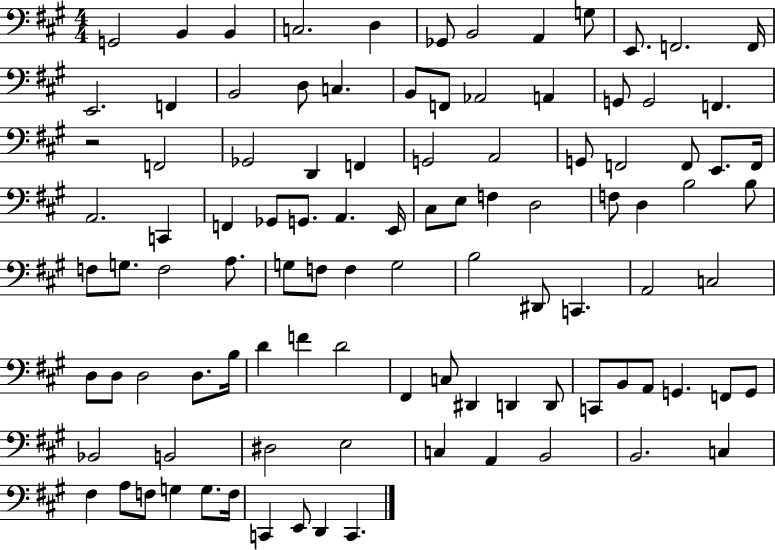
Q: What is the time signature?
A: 4/4